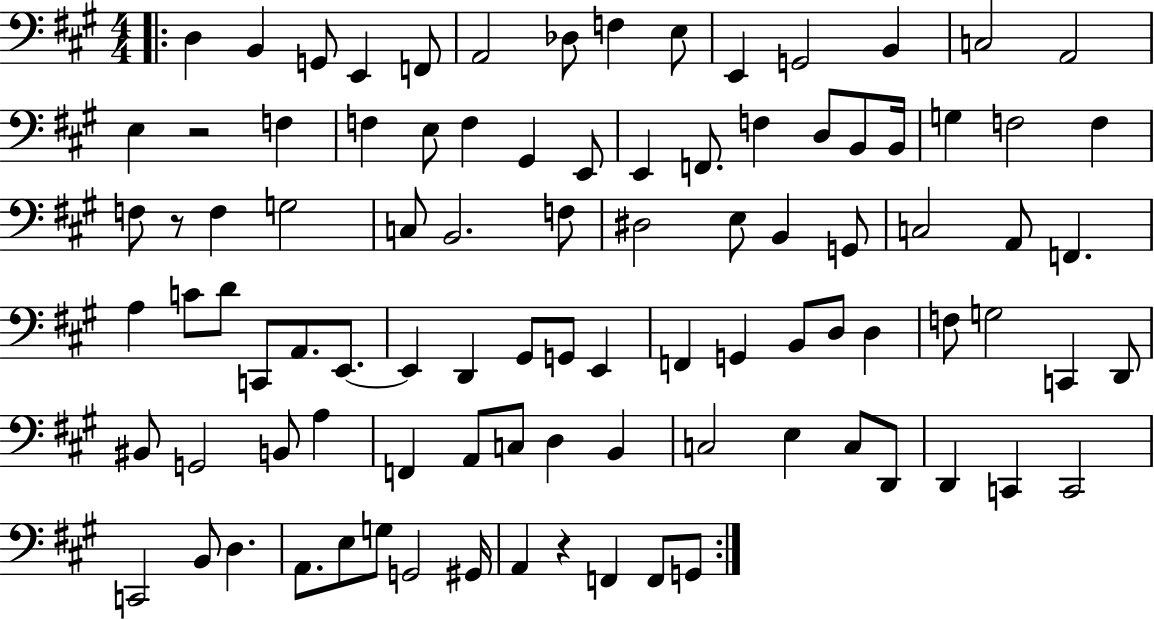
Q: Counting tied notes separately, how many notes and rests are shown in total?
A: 94